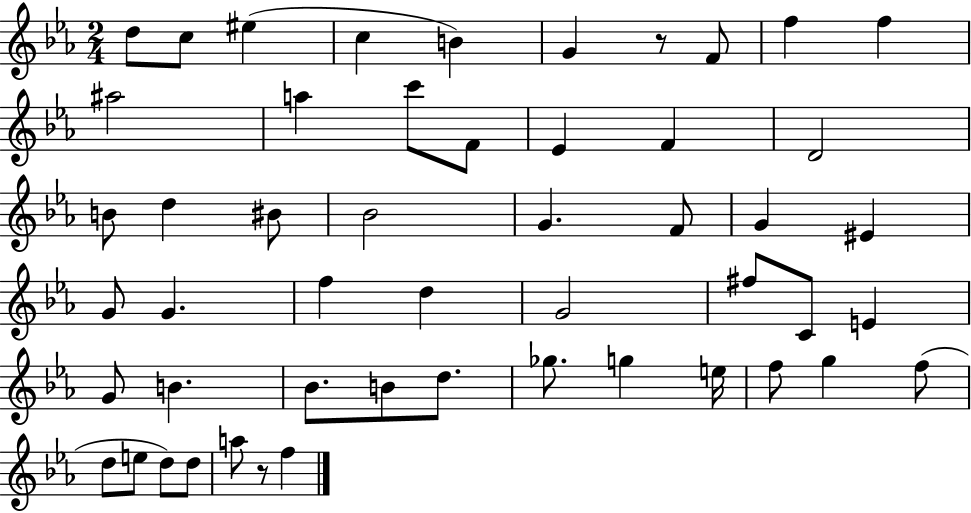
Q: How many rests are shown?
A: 2